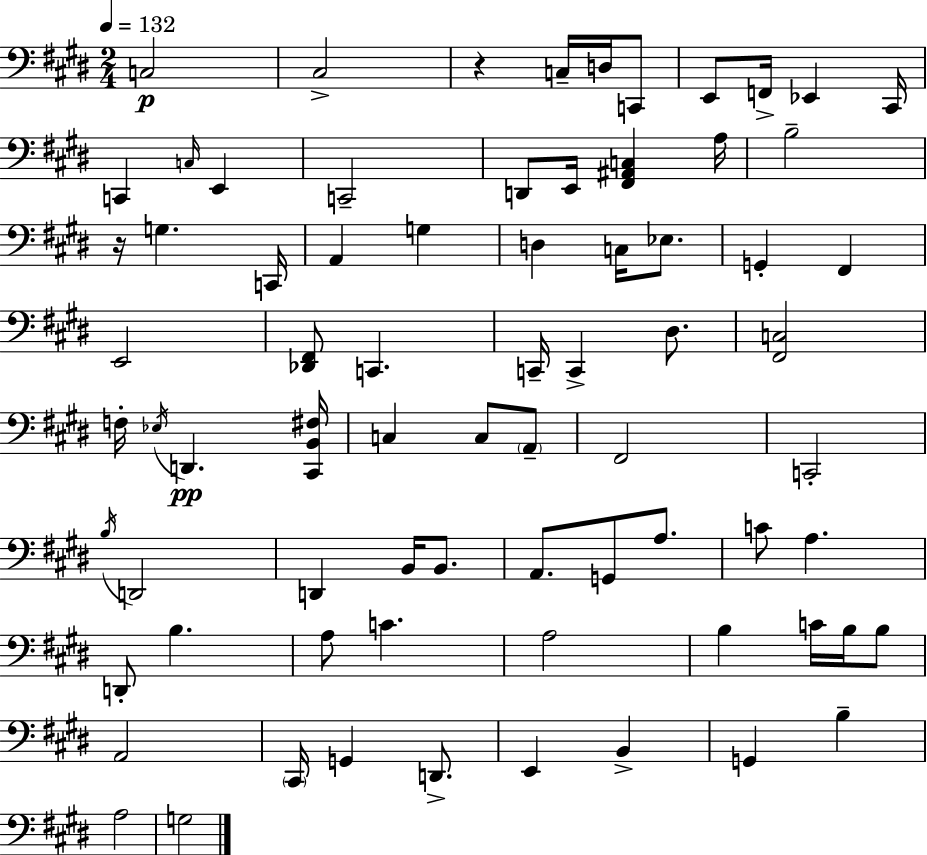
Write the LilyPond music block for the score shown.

{
  \clef bass
  \numericTimeSignature
  \time 2/4
  \key e \major
  \tempo 4 = 132
  c2\p | cis2-> | r4 c16-- d16 c,8 | e,8 f,16-> ees,4 cis,16 | \break c,4 \grace { c16 } e,4 | c,2-- | d,8 e,16 <fis, ais, c>4 a16 | b2-- | \break r16 g4. c,16 | a,4 g4 | d4 c16 ees8. | g,4-. fis,4 | \break e,2 | <des, fis,>8 c,4. | c,16-- c,4-> dis8. | <fis, c>2 | \break f16-. \acciaccatura { ees16 }\pp d,4. <cis, b, fis>16 | c4 c8 \parenthesize a,8-- | fis,2 | c,2-. | \break \acciaccatura { b16 } d,2 | d,4 b,16 b,8. | a,8. g,8 a8. | c'8 a4. | \break d,8-. b4. | a8 c'4. | a2 | b4 c'16 b16 b8 | \break a,2 | \parenthesize cis,16 g,4 d,8.-> | e,4 b,4-> | g,4 b4-- | \break a2 | g2 | \bar "|."
}